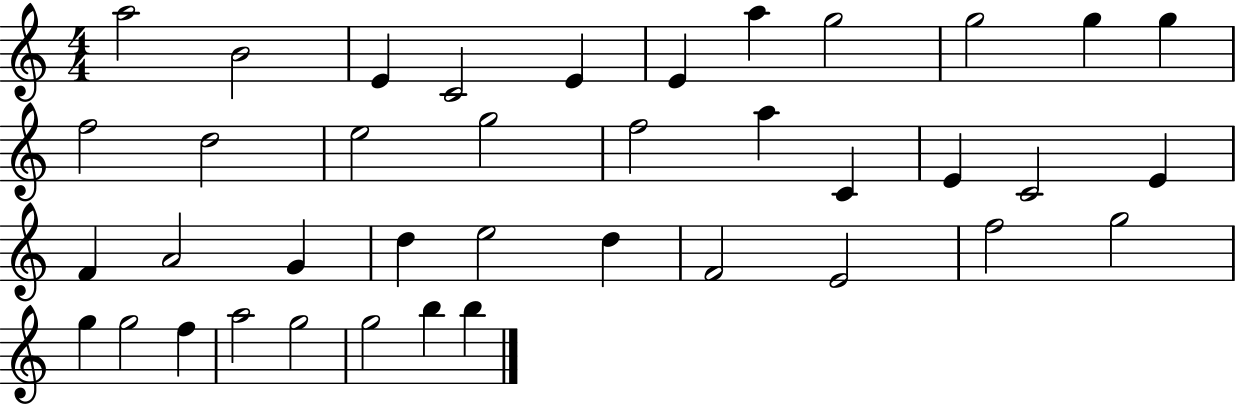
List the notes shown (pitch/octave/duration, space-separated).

A5/h B4/h E4/q C4/h E4/q E4/q A5/q G5/h G5/h G5/q G5/q F5/h D5/h E5/h G5/h F5/h A5/q C4/q E4/q C4/h E4/q F4/q A4/h G4/q D5/q E5/h D5/q F4/h E4/h F5/h G5/h G5/q G5/h F5/q A5/h G5/h G5/h B5/q B5/q